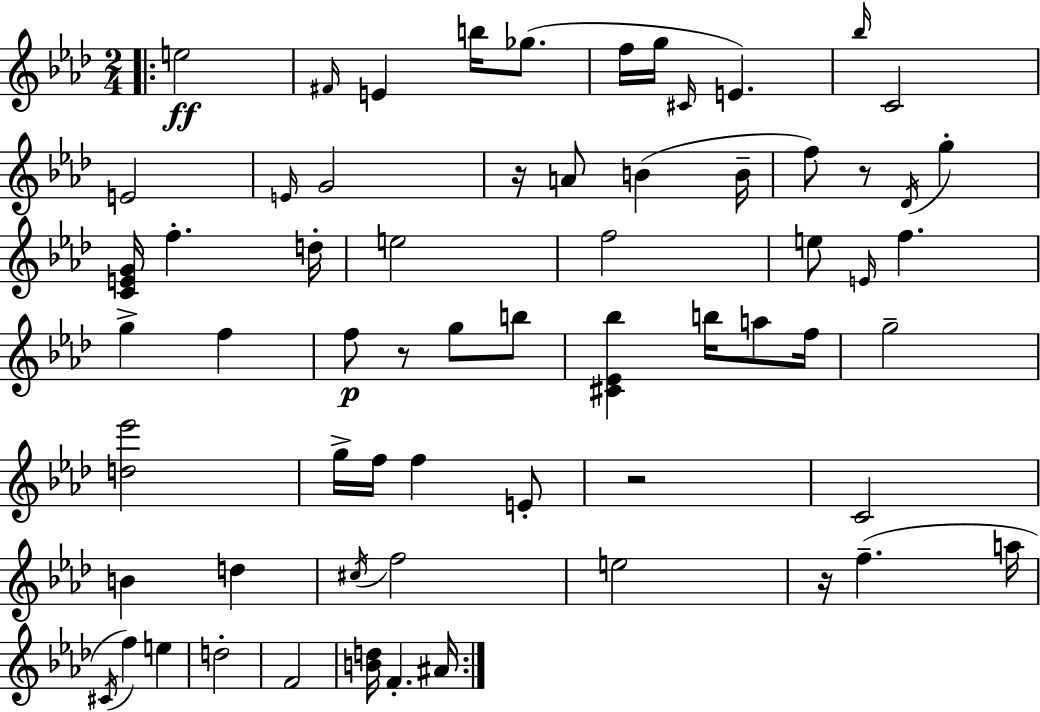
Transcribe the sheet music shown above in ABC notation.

X:1
T:
M:2/4
L:1/8
K:Fm
|: !ff!=e4 | {^F/2} =E2 =b/2 (_g3/2 | f/2 g/2 {^C/2} =E3) | {b/2} C4 |
=E4 | {=E/2} G4 | z/2 =A (=B2 !tenuto!=B/2 | f) z {/D/2} .g2 |
[C=EG]/2 .f3 .=d/2 | =e4 | f4 | =e {=E/2} f3 |
!accent!g2 f2 | !p!f z g =b | [^CEb]2 =b/2 =a f/2 | !tenuto!g4 |
[=de']4 | !accent!g/2 f/2 f2 .=E | z4 | C4 |
=B2 =d2 | {/^c/2} f4 | =e4 | z/2 (!tenuto!f3 =a/2 |
{/^C/2} f2) =e2 | .=d4 | F4 | [=B=d]/2 .F3 ^A/2 :|